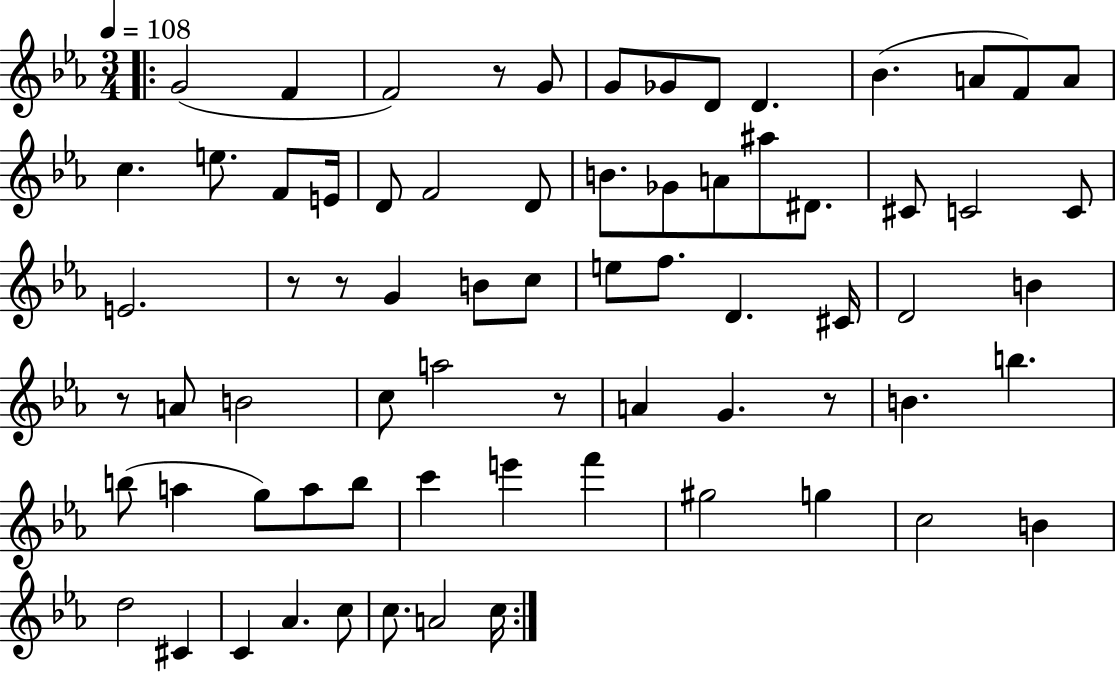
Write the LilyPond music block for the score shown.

{
  \clef treble
  \numericTimeSignature
  \time 3/4
  \key ees \major
  \tempo 4 = 108
  \repeat volta 2 { \bar ".|:" g'2( f'4 | f'2) r8 g'8 | g'8 ges'8 d'8 d'4. | bes'4.( a'8 f'8) a'8 | \break c''4. e''8. f'8 e'16 | d'8 f'2 d'8 | b'8. ges'8 a'8 ais''8 dis'8. | cis'8 c'2 c'8 | \break e'2. | r8 r8 g'4 b'8 c''8 | e''8 f''8. d'4. cis'16 | d'2 b'4 | \break r8 a'8 b'2 | c''8 a''2 r8 | a'4 g'4. r8 | b'4. b''4. | \break b''8( a''4 g''8) a''8 b''8 | c'''4 e'''4 f'''4 | gis''2 g''4 | c''2 b'4 | \break d''2 cis'4 | c'4 aes'4. c''8 | c''8. a'2 c''16 | }
}